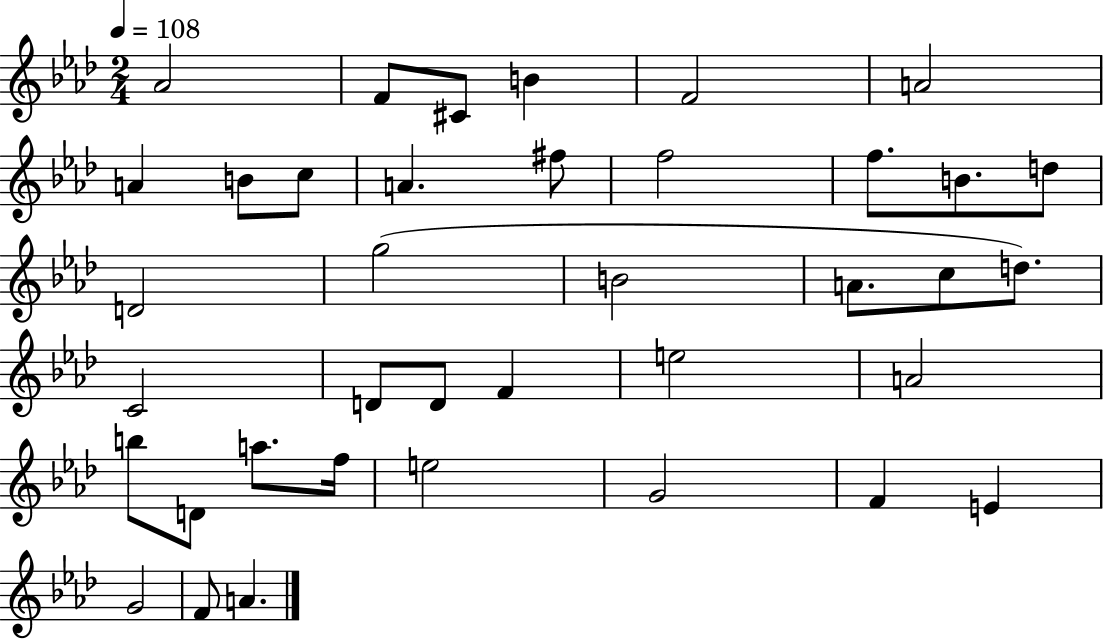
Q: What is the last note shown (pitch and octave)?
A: A4